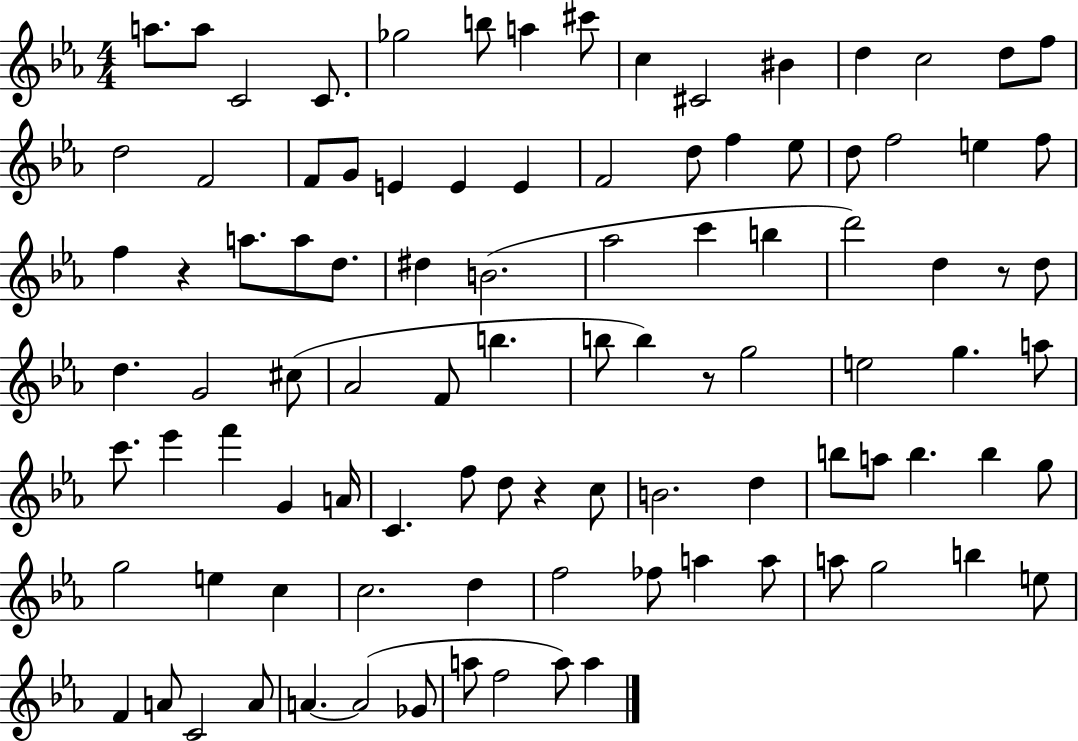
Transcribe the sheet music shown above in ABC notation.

X:1
T:
M:4/4
L:1/8
K:Eb
=a3/2 =a C4 C3/2 | _g4 =b =a2 ^c' | c2 ^C4 ^B2 | d2 c4 d f |
d4 F4 | F G =E2 =E2 =E2 | F4 d f2 e | d f4 =e2 f |
f2 z2 =a3/2 =a d3/2 | ^d2 (=B6 | a4 c'2 =b2 | d'4) d2 z d |
d3 G4 (^c | A4 F =b3 | =b =b2) z g4 | =e4 g3 =a |
c'3/2 e'2 f'2 G2 =A/2 | C3 f d z2 c | =B6 d2 | =b =a =b3 =b2 g |
g4 =e2 c2 | c6 d2 | f4 _f =a2 =a | =a g4 =b2 =e |
F2 =A C4 =A | =A3- (=A4 _G | =a f4 =a) =a2 |]